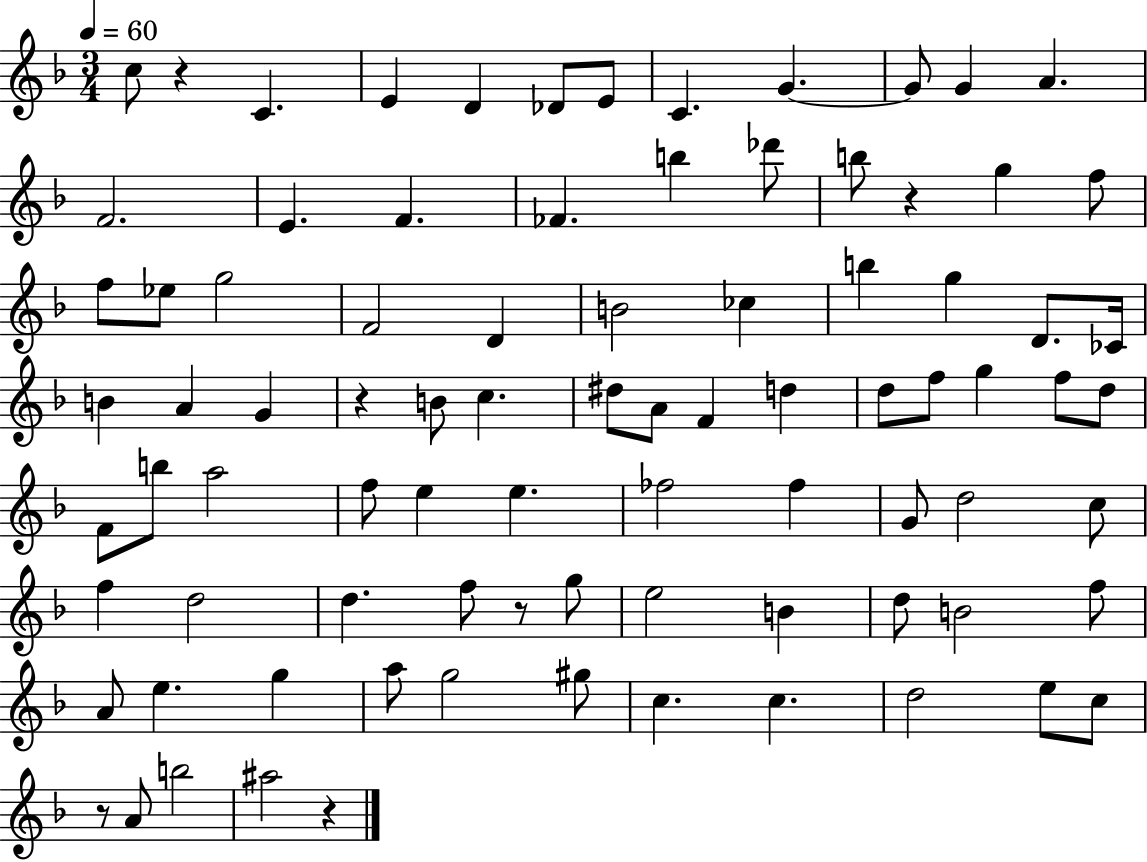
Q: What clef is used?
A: treble